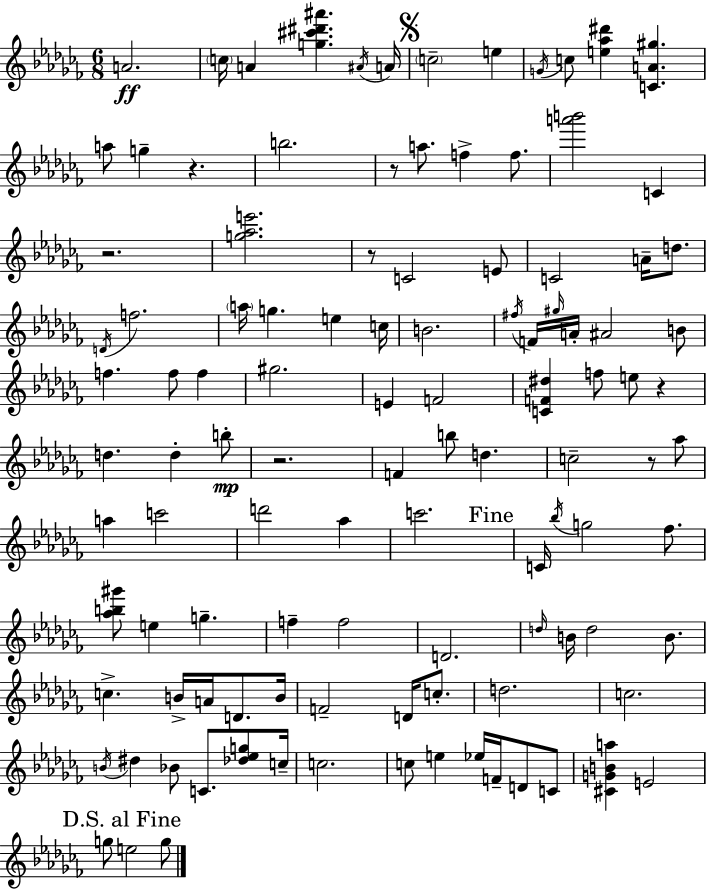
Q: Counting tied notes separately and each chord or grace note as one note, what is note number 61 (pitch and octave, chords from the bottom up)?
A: C6